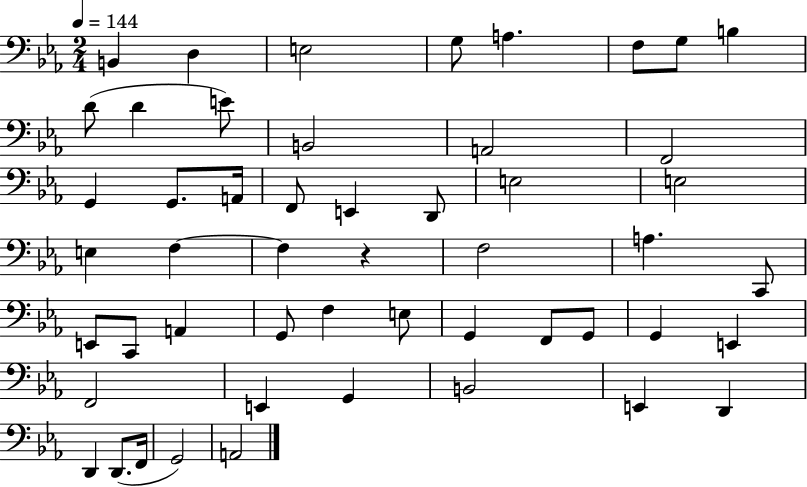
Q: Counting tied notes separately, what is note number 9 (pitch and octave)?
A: D4